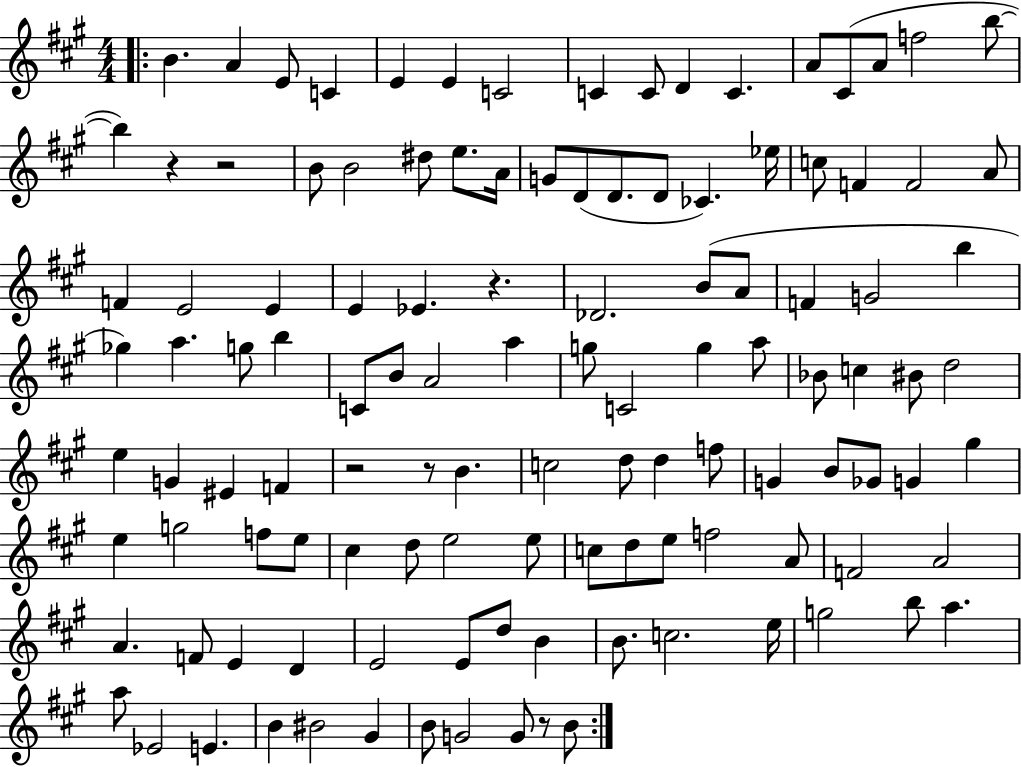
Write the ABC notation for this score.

X:1
T:
M:4/4
L:1/8
K:A
|: B3 A2 E =C2 | E2 E2 =C4 | =C2 =C D2 =C3 | A (C A =f4 b- |
b2) z2 z4 | B B4 ^d e3/2 A/2 | =G (D D3/2 D _C3) _e/2 | =c =F2 =F4 A |
=F2 E4 E2 | E2 _E3 z3 | _D6 (B A | =F2 =G4 b2 |
_g2) a3 =g b2 | =C B A4 a2 | =g =C4 =g2 a | _B =c2 ^B d4 |
e2 =G2 ^E2 =F2 | z4 z B3 | =c4 d d2 =f | =G2 B _G =G2 ^g2 |
e2 =g4 =f e | c2 d e4 e | =c d e =f4 A | =F4 A4 |
A3 =F E2 D2 | E4 E d B2 | B3/2 =c6 e/2 | =g4 b a3 |
a _E4 =E3 | B2 ^B4 G2 | B =G4 =G z B :|